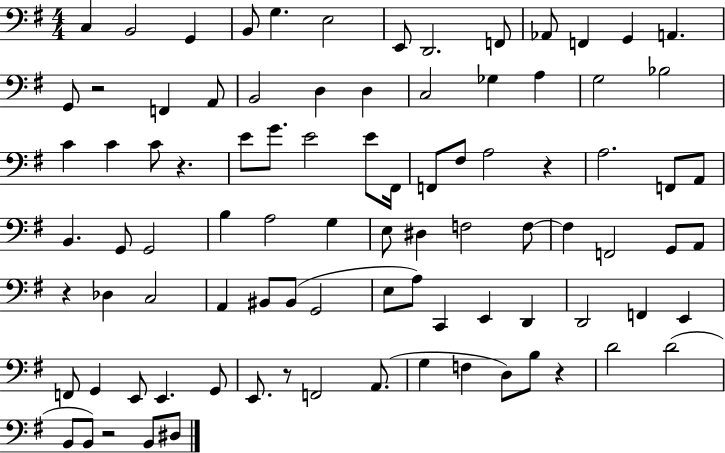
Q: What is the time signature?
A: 4/4